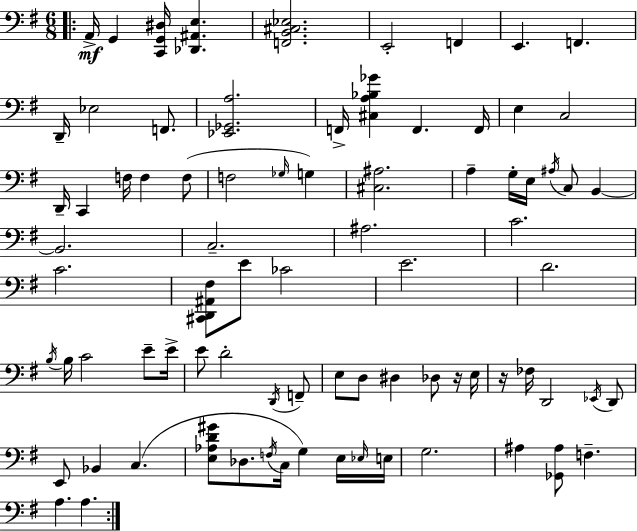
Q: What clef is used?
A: bass